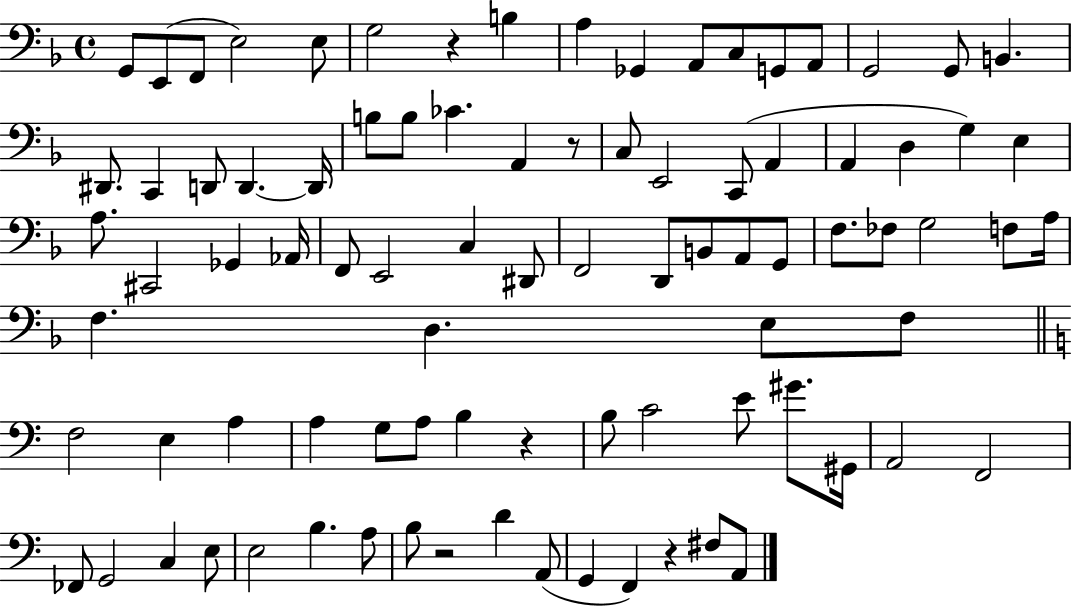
{
  \clef bass
  \time 4/4
  \defaultTimeSignature
  \key f \major
  g,8 e,8( f,8 e2) e8 | g2 r4 b4 | a4 ges,4 a,8 c8 g,8 a,8 | g,2 g,8 b,4. | \break dis,8. c,4 d,8 d,4.~ d,16 | b8 b8 ces'4. a,4 r8 | c8 e,2 c,8( a,4 | a,4 d4 g4) e4 | \break a8. cis,2 ges,4 aes,16 | f,8 e,2 c4 dis,8 | f,2 d,8 b,8 a,8 g,8 | f8. fes8 g2 f8 a16 | \break f4. d4. e8 f8 | \bar "||" \break \key c \major f2 e4 a4 | a4 g8 a8 b4 r4 | b8 c'2 e'8 gis'8. gis,16 | a,2 f,2 | \break fes,8 g,2 c4 e8 | e2 b4. a8 | b8 r2 d'4 a,8( | g,4 f,4) r4 fis8 a,8 | \break \bar "|."
}